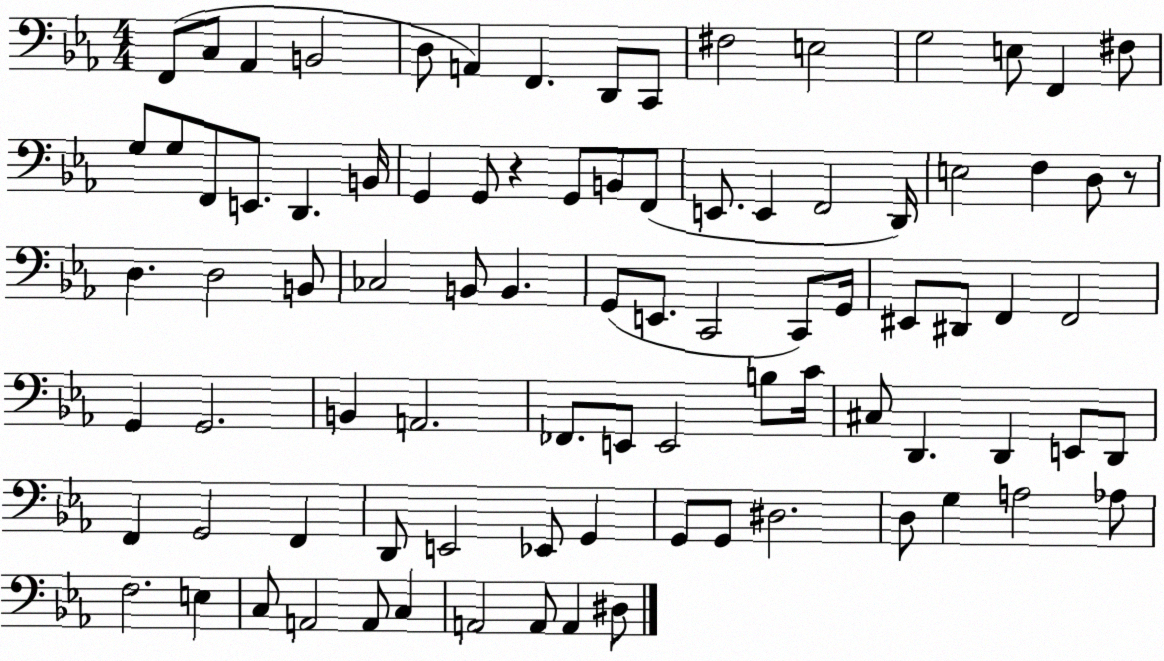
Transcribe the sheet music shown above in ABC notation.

X:1
T:
M:4/4
L:1/8
K:Eb clef=bass
(F,, C, A,,2 =B,,4 | D, =A,,2) F,,3 D,, C,, | ^F,4 =E,4 | G,4 =E, F,,2 ^F, |
G, G, F,, =E,,3/2 D,,3 =B,,/2 | G,,2 G,, z2 G,, =B,, (F,, | =E,,3/2 =E,,2 F,,4 D,,/2) | =E,4 F,2 D, z |
D,3 D,4 =B,, | _C,4 =B,, =B,,3 | (G,, =E,,3/2 C,,4 C,,) G,,/2 | ^E,, ^D,, F,,2 F,,4 |
G,,2 G,,6 | =B,,2 =A,,6 | _F,,3/2 =E,, =E,,4 =B, C/2 | ^C, D,,3 D,,2 =E,, D,, |
F,,2 G,,4 F,,2 | D,, =E,,4 _E,, G,,2 | G,, G,, ^D,6 | D, G,2 =A,4 _A, |
F,6 =E,2 | C, =A,,4 =A,, C,2 | =A,,4 =A,, =A,,2 ^D, |]